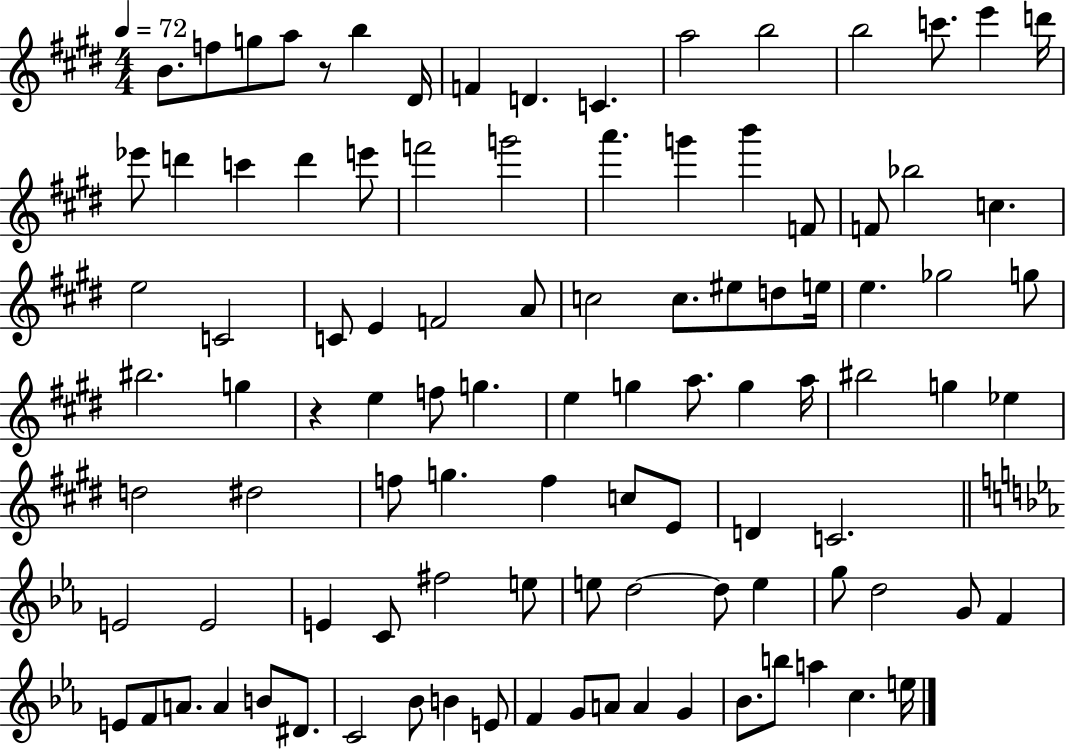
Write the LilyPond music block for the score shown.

{
  \clef treble
  \numericTimeSignature
  \time 4/4
  \key e \major
  \tempo 4 = 72
  b'8. f''8 g''8 a''8 r8 b''4 dis'16 | f'4 d'4. c'4. | a''2 b''2 | b''2 c'''8. e'''4 d'''16 | \break ees'''8 d'''4 c'''4 d'''4 e'''8 | f'''2 g'''2 | a'''4. g'''4 b'''4 f'8 | f'8 bes''2 c''4. | \break e''2 c'2 | c'8 e'4 f'2 a'8 | c''2 c''8. eis''8 d''8 e''16 | e''4. ges''2 g''8 | \break bis''2. g''4 | r4 e''4 f''8 g''4. | e''4 g''4 a''8. g''4 a''16 | bis''2 g''4 ees''4 | \break d''2 dis''2 | f''8 g''4. f''4 c''8 e'8 | d'4 c'2. | \bar "||" \break \key ees \major e'2 e'2 | e'4 c'8 fis''2 e''8 | e''8 d''2~ d''8 e''4 | g''8 d''2 g'8 f'4 | \break e'8 f'8 a'8. a'4 b'8 dis'8. | c'2 bes'8 b'4 e'8 | f'4 g'8 a'8 a'4 g'4 | bes'8. b''8 a''4 c''4. e''16 | \break \bar "|."
}